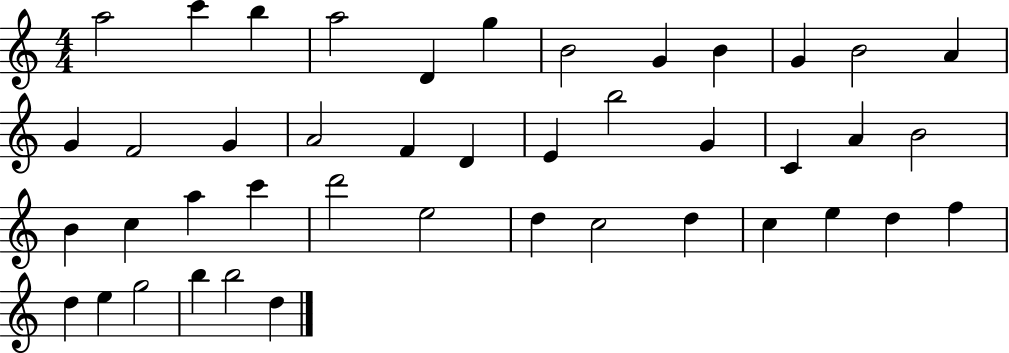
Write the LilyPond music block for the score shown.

{
  \clef treble
  \numericTimeSignature
  \time 4/4
  \key c \major
  a''2 c'''4 b''4 | a''2 d'4 g''4 | b'2 g'4 b'4 | g'4 b'2 a'4 | \break g'4 f'2 g'4 | a'2 f'4 d'4 | e'4 b''2 g'4 | c'4 a'4 b'2 | \break b'4 c''4 a''4 c'''4 | d'''2 e''2 | d''4 c''2 d''4 | c''4 e''4 d''4 f''4 | \break d''4 e''4 g''2 | b''4 b''2 d''4 | \bar "|."
}